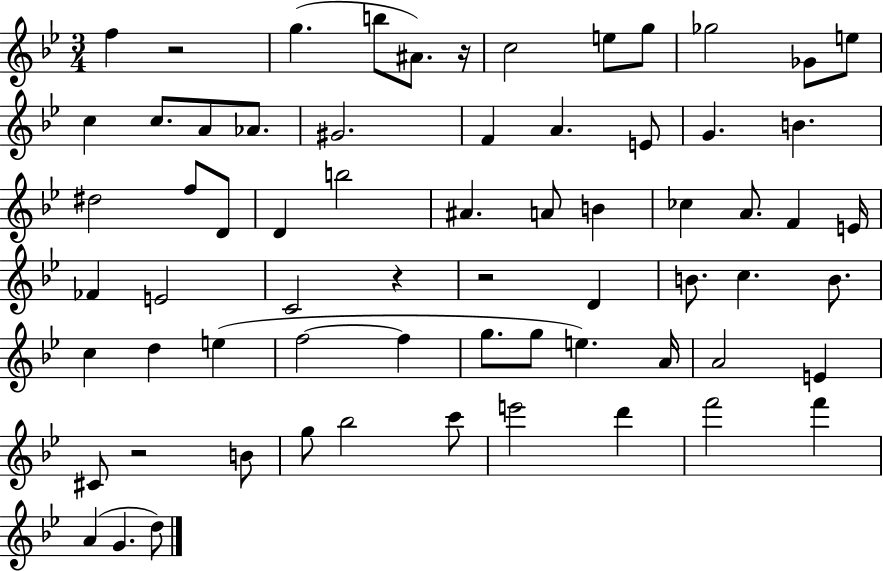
F5/q R/h G5/q. B5/e A#4/e. R/s C5/h E5/e G5/e Gb5/h Gb4/e E5/e C5/q C5/e. A4/e Ab4/e. G#4/h. F4/q A4/q. E4/e G4/q. B4/q. D#5/h F5/e D4/e D4/q B5/h A#4/q. A4/e B4/q Cb5/q A4/e. F4/q E4/s Fb4/q E4/h C4/h R/q R/h D4/q B4/e. C5/q. B4/e. C5/q D5/q E5/q F5/h F5/q G5/e. G5/e E5/q. A4/s A4/h E4/q C#4/e R/h B4/e G5/e Bb5/h C6/e E6/h D6/q F6/h F6/q A4/q G4/q. D5/e